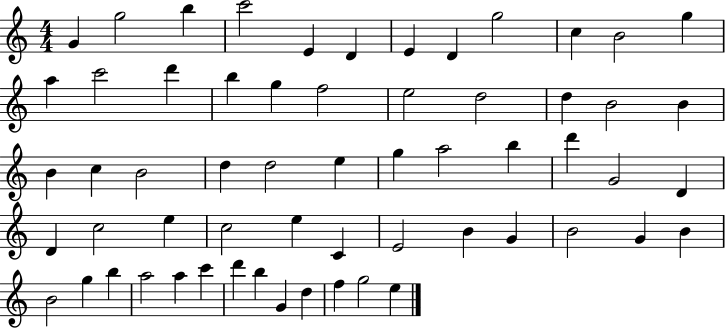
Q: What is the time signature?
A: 4/4